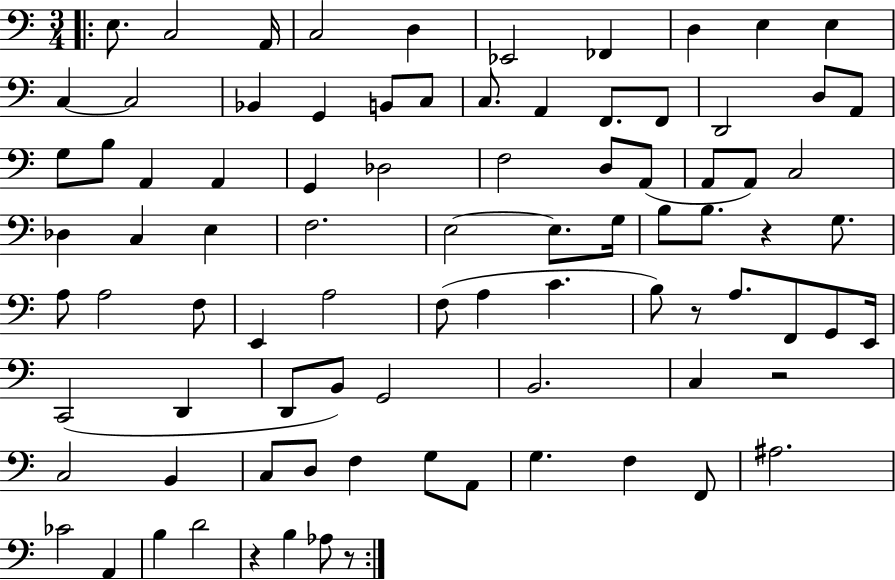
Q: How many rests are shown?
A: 5